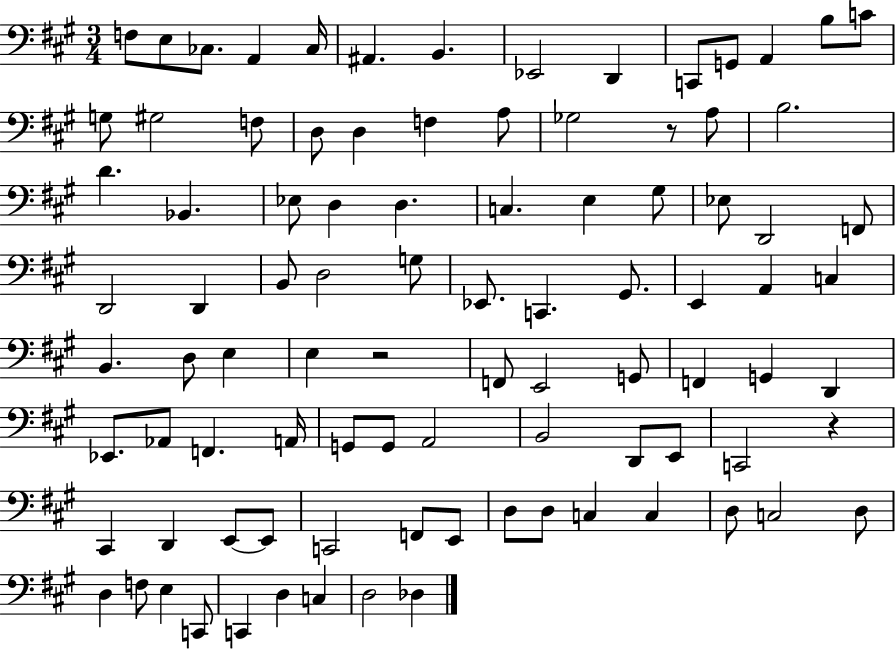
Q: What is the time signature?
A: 3/4